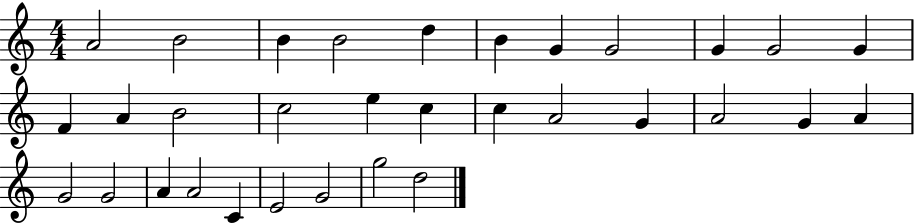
A4/h B4/h B4/q B4/h D5/q B4/q G4/q G4/h G4/q G4/h G4/q F4/q A4/q B4/h C5/h E5/q C5/q C5/q A4/h G4/q A4/h G4/q A4/q G4/h G4/h A4/q A4/h C4/q E4/h G4/h G5/h D5/h